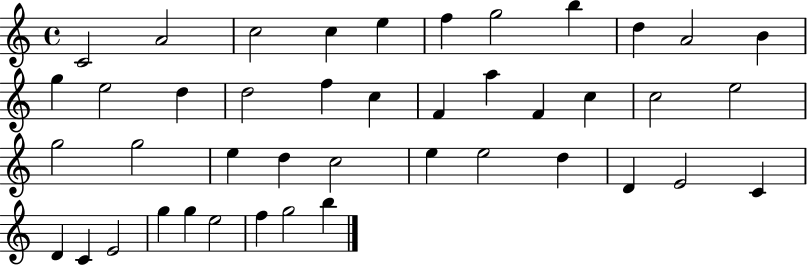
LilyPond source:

{
  \clef treble
  \time 4/4
  \defaultTimeSignature
  \key c \major
  c'2 a'2 | c''2 c''4 e''4 | f''4 g''2 b''4 | d''4 a'2 b'4 | \break g''4 e''2 d''4 | d''2 f''4 c''4 | f'4 a''4 f'4 c''4 | c''2 e''2 | \break g''2 g''2 | e''4 d''4 c''2 | e''4 e''2 d''4 | d'4 e'2 c'4 | \break d'4 c'4 e'2 | g''4 g''4 e''2 | f''4 g''2 b''4 | \bar "|."
}